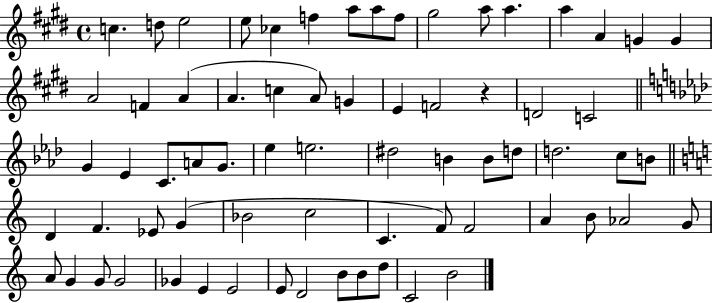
C5/q. D5/e E5/h E5/e Cb5/q F5/q A5/e A5/e F5/e G#5/h A5/e A5/q. A5/q A4/q G4/q G4/q A4/h F4/q A4/q A4/q. C5/q A4/e G4/q E4/q F4/h R/q D4/h C4/h G4/q Eb4/q C4/e. A4/e G4/e. Eb5/q E5/h. D#5/h B4/q B4/e D5/e D5/h. C5/e B4/e D4/q F4/q. Eb4/e G4/q Bb4/h C5/h C4/q. F4/e F4/h A4/q B4/e Ab4/h G4/e A4/e G4/q G4/e G4/h Gb4/q E4/q E4/h E4/e D4/h B4/e B4/e D5/e C4/h B4/h